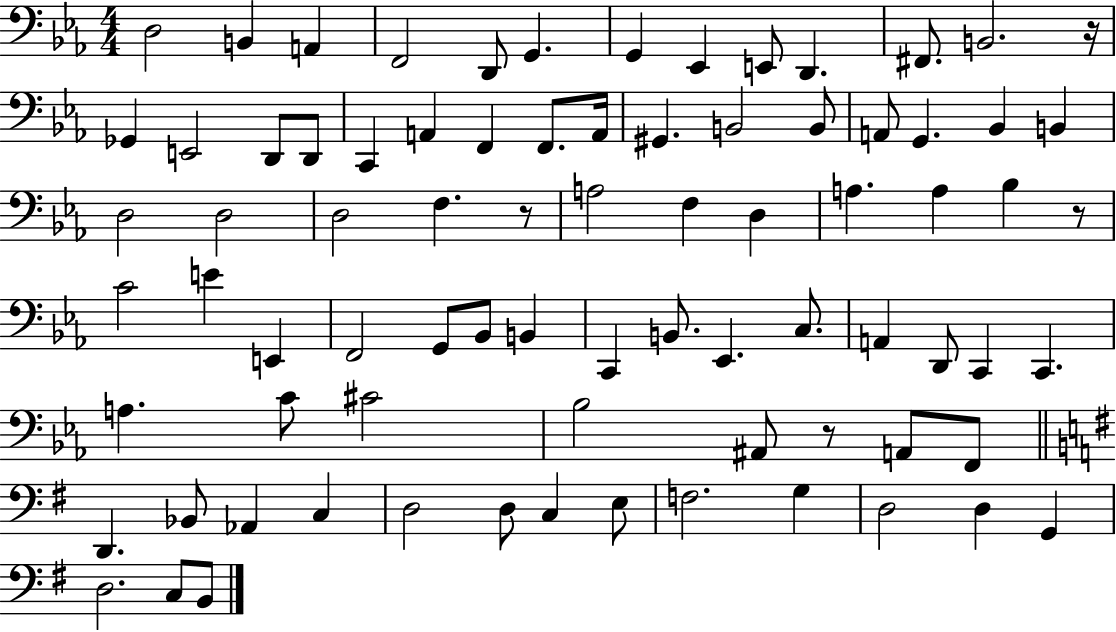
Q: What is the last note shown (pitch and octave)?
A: B2